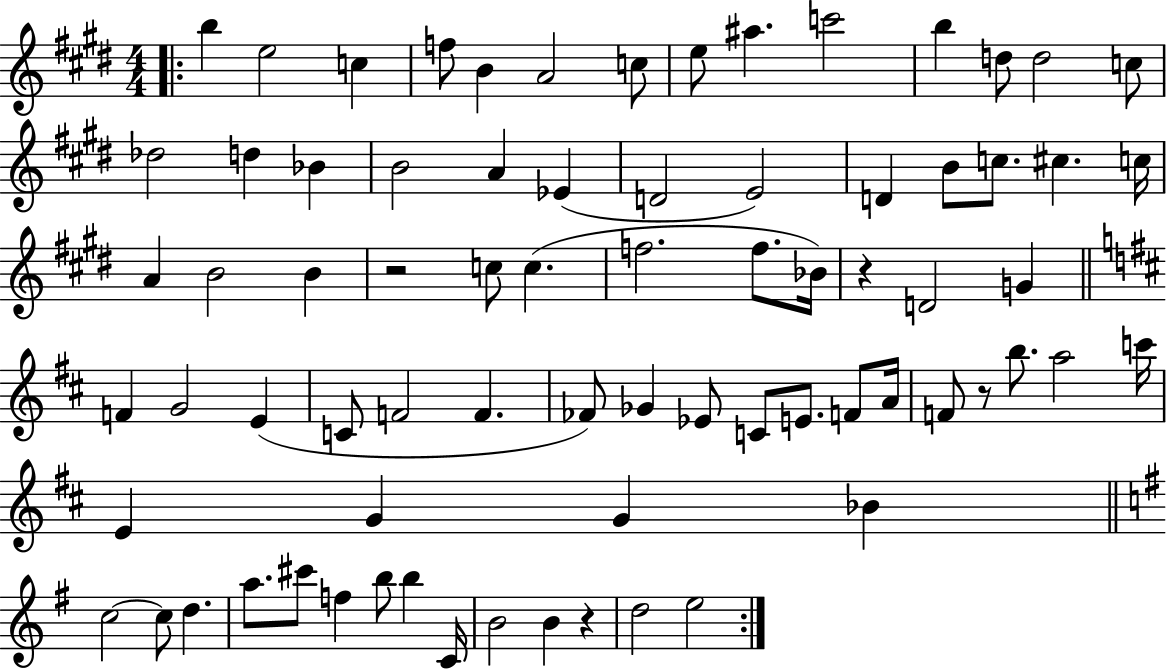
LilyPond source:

{
  \clef treble
  \numericTimeSignature
  \time 4/4
  \key e \major
  \repeat volta 2 { \bar ".|:" b''4 e''2 c''4 | f''8 b'4 a'2 c''8 | e''8 ais''4. c'''2 | b''4 d''8 d''2 c''8 | \break des''2 d''4 bes'4 | b'2 a'4 ees'4( | d'2 e'2) | d'4 b'8 c''8. cis''4. c''16 | \break a'4 b'2 b'4 | r2 c''8 c''4.( | f''2. f''8. bes'16) | r4 d'2 g'4 | \break \bar "||" \break \key d \major f'4 g'2 e'4( | c'8 f'2 f'4. | fes'8) ges'4 ees'8 c'8 e'8. f'8 a'16 | f'8 r8 b''8. a''2 c'''16 | \break e'4 g'4 g'4 bes'4 | \bar "||" \break \key g \major c''2~ c''8 d''4. | a''8. cis'''8 f''4 b''8 b''4 c'16 | b'2 b'4 r4 | d''2 e''2 | \break }
}